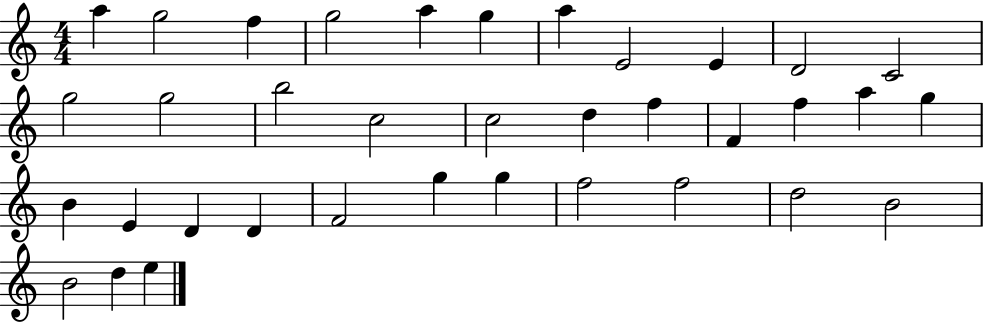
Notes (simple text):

A5/q G5/h F5/q G5/h A5/q G5/q A5/q E4/h E4/q D4/h C4/h G5/h G5/h B5/h C5/h C5/h D5/q F5/q F4/q F5/q A5/q G5/q B4/q E4/q D4/q D4/q F4/h G5/q G5/q F5/h F5/h D5/h B4/h B4/h D5/q E5/q